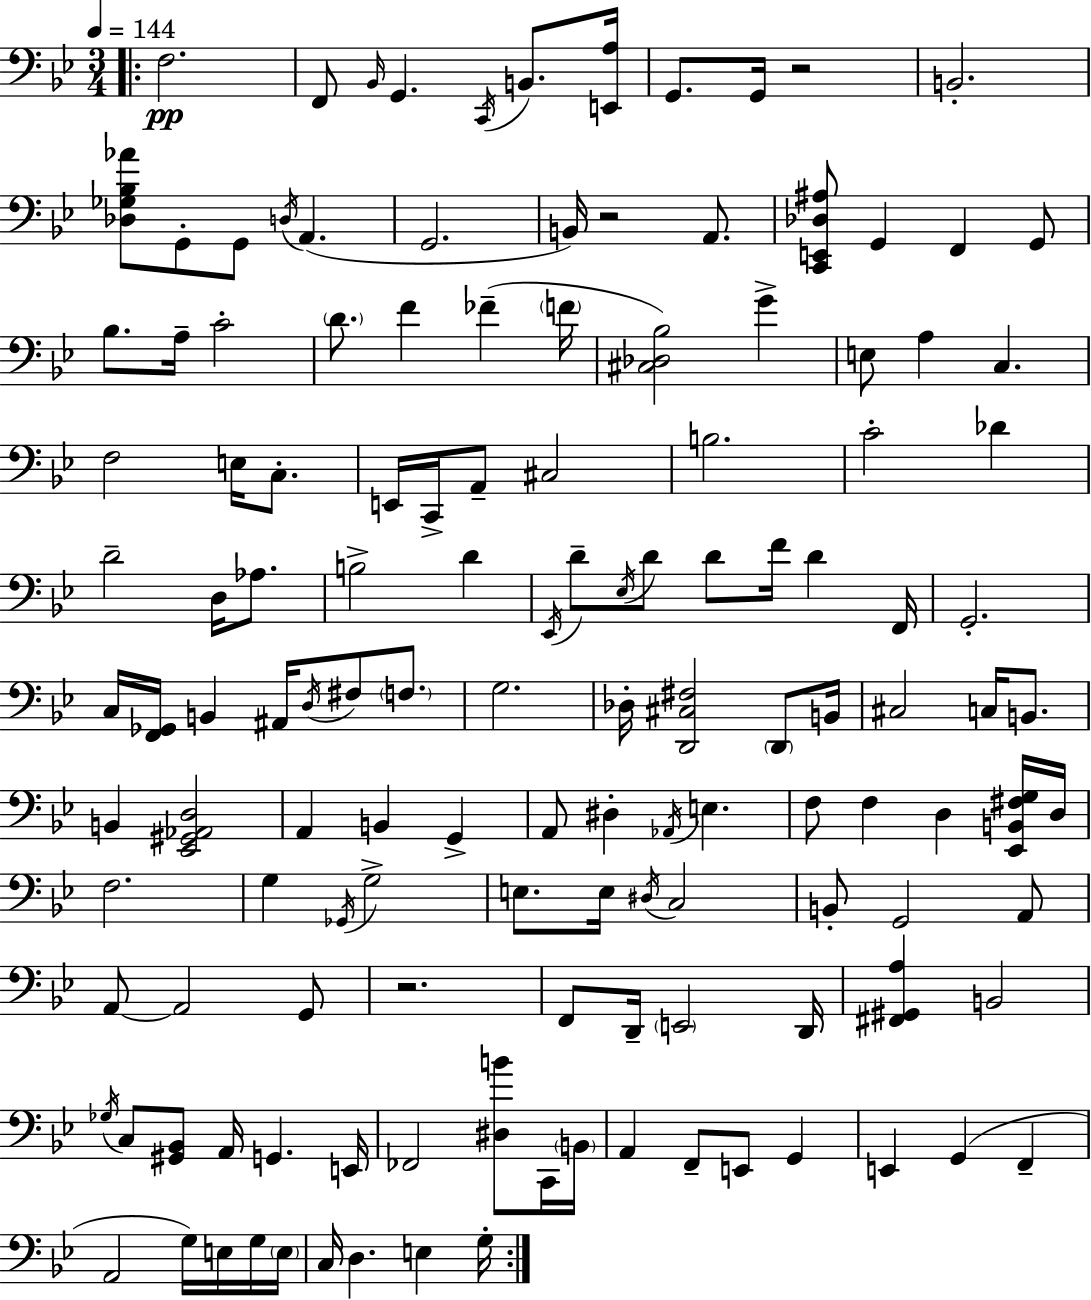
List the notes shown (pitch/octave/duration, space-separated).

F3/h. F2/e {Bb2/s} G2/q. {C2/s} B2/e. [E2,A3]/s G2/e. G2/s R/h B2/h. [Db3,Gb3,Bb3,Ab4]/e G2/e G2/e {D3/s} A2/q. G2/h. B2/s R/h A2/e. [C2,E2,Db3,A#3]/e G2/q F2/q G2/e Bb3/e. A3/s C4/h D4/e. F4/q Fb4/q F4/s [C#3,Db3,Bb3]/h G4/q E3/e A3/q C3/q. F3/h E3/s C3/e. E2/s C2/s A2/e C#3/h B3/h. C4/h Db4/q D4/h D3/s Ab3/e. B3/h D4/q {Eb2/s} D4/e {Eb3/s} D4/e D4/e F4/s D4/q F2/s G2/h. C3/s [F2,Gb2]/s B2/q A#2/s {D3/s} F#3/e F3/e. G3/h. Db3/s [D2,C#3,F#3]/h D2/e B2/s C#3/h C3/s B2/e. B2/q [Eb2,G#2,Ab2,D3]/h A2/q B2/q G2/q A2/e D#3/q {Ab2/s} E3/q. F3/e F3/q D3/q [Eb2,B2,F#3,G3]/s D3/s F3/h. G3/q {Gb2/s} G3/h E3/e. E3/s {D#3/s} C3/h B2/e G2/h A2/e A2/e A2/h G2/e R/h. F2/e D2/s E2/h D2/s [F#2,G#2,A3]/q B2/h {Gb3/s} C3/e [G#2,Bb2]/e A2/s G2/q. E2/s Fb2/h [D#3,B4]/e C2/s B2/s A2/q F2/e E2/e G2/q E2/q G2/q F2/q A2/h G3/s E3/s G3/s E3/s C3/s D3/q. E3/q G3/s